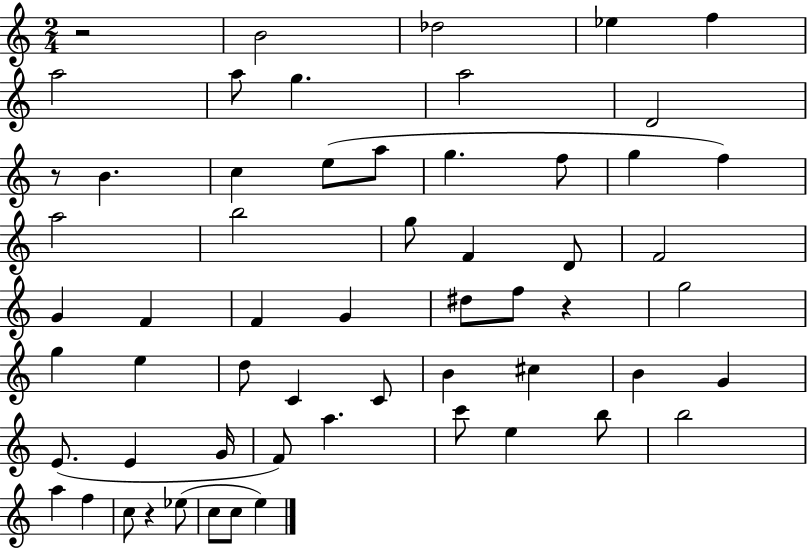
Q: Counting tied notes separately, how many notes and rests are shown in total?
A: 59